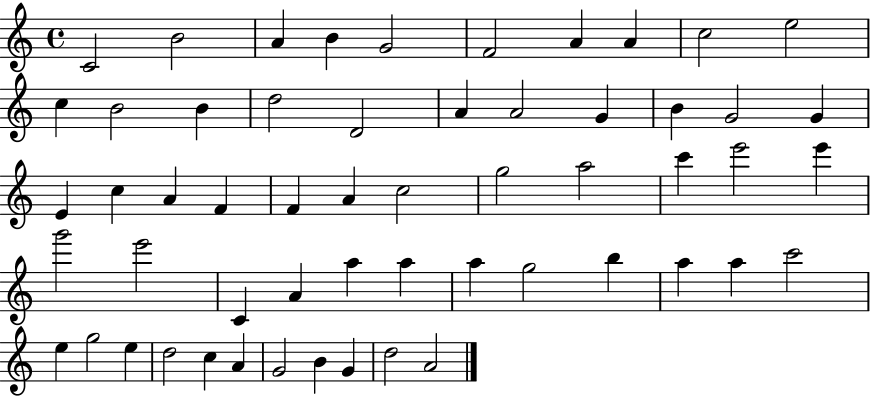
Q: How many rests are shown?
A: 0